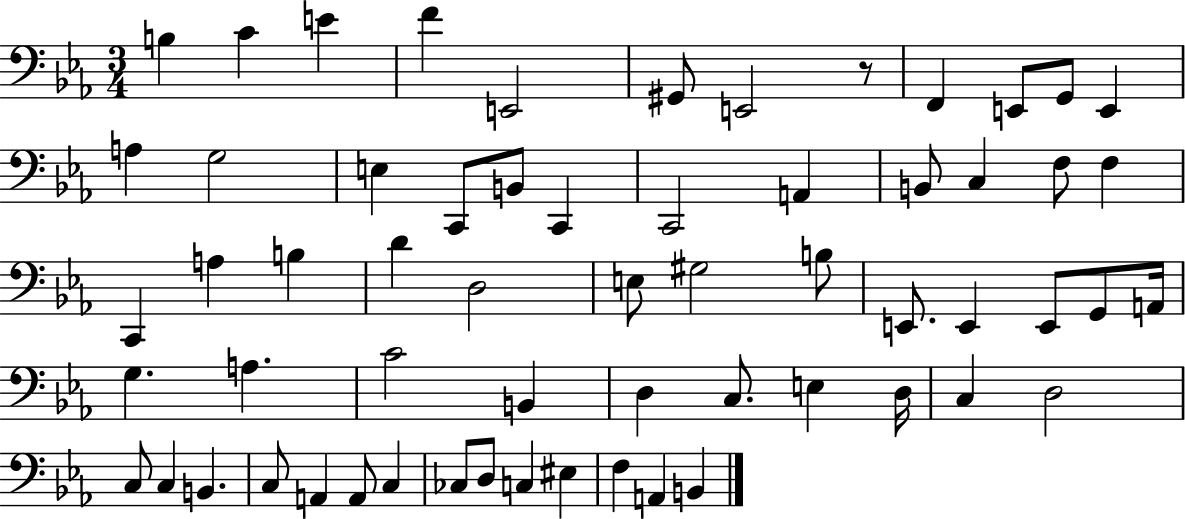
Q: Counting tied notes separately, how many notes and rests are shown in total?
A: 61